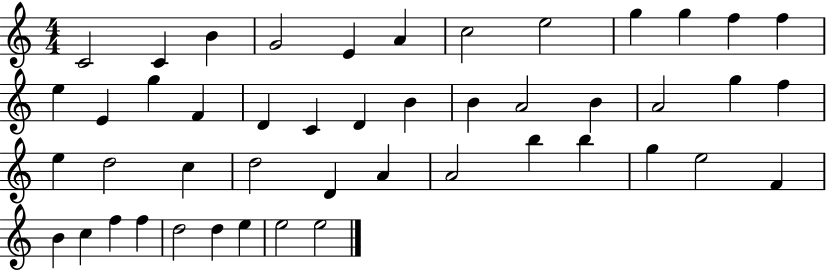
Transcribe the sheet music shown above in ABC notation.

X:1
T:
M:4/4
L:1/8
K:C
C4 C2 B2 | G4 E2 A2 | c4 e4 | g2 g2 f2 f2 |
e2 E2 g2 F2 | D2 C2 D2 B2 | B2 A4 B2 | A4 g2 f2 |
e2 d4 c2 | d4 D2 A2 | A4 b2 b2 | g2 e4 F2 |
B2 c2 f2 f2 | d4 d2 e2 | e4 e4 |]